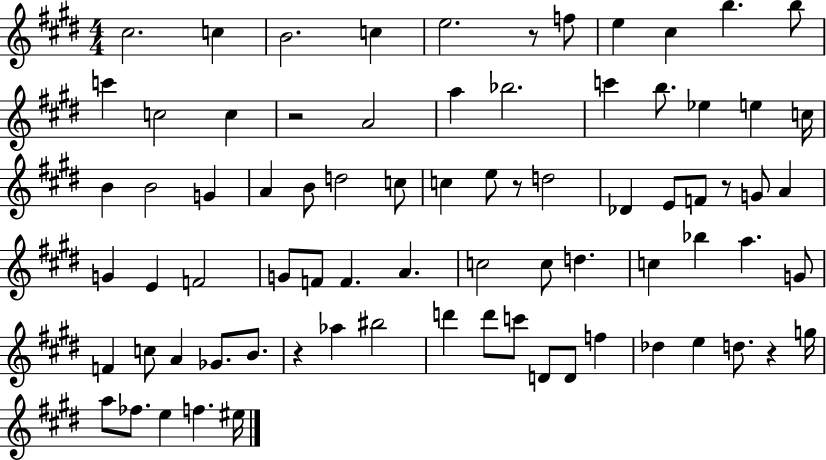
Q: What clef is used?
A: treble